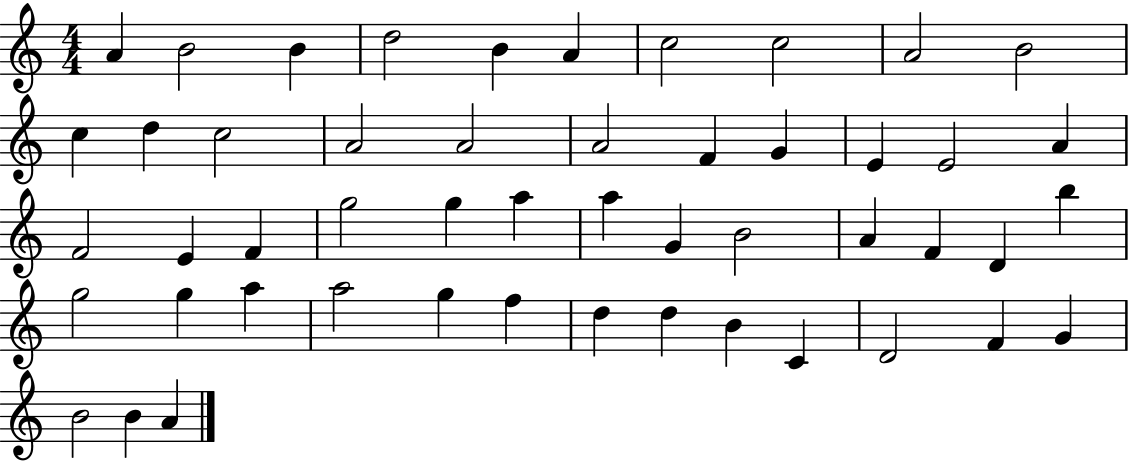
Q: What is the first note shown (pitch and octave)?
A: A4